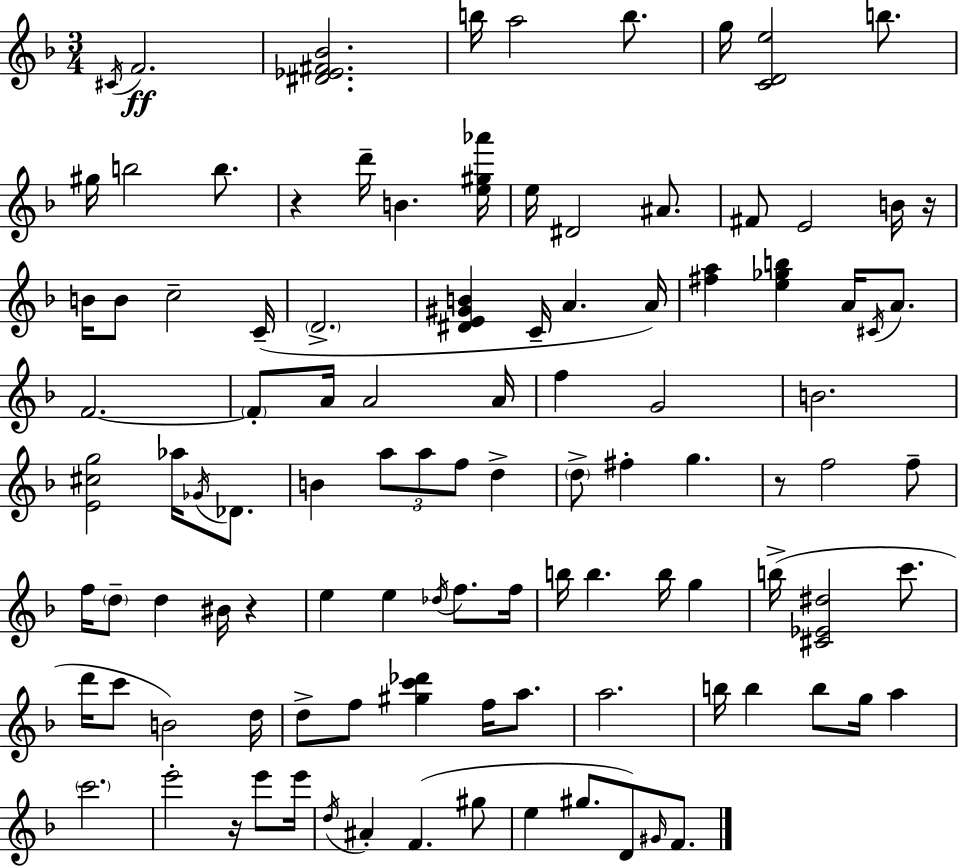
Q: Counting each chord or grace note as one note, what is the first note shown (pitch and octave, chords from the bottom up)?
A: C#4